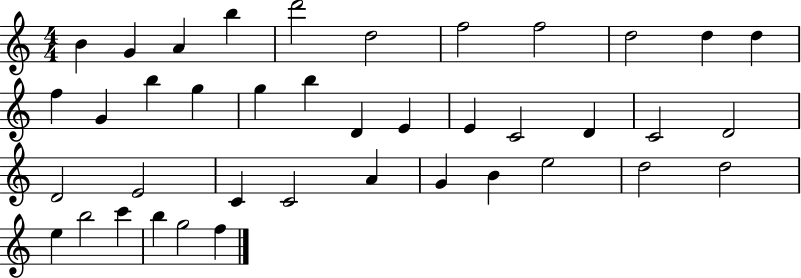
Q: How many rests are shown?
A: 0